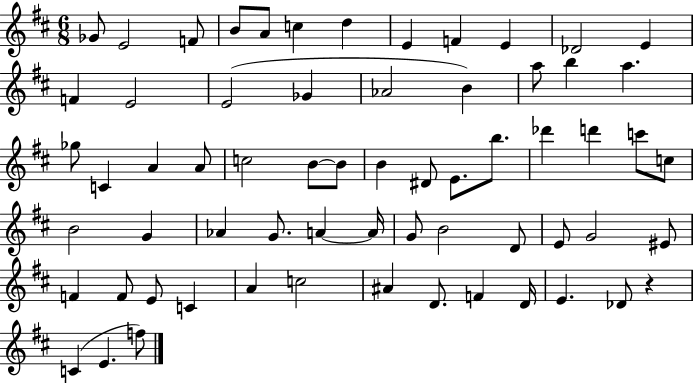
{
  \clef treble
  \numericTimeSignature
  \time 6/8
  \key d \major
  ges'8 e'2 f'8 | b'8 a'8 c''4 d''4 | e'4 f'4 e'4 | des'2 e'4 | \break f'4 e'2 | e'2( ges'4 | aes'2 b'4) | a''8 b''4 a''4. | \break ges''8 c'4 a'4 a'8 | c''2 b'8~ b'8 | b'4 dis'8 e'8. b''8. | des'''4 d'''4 c'''8 c''8 | \break b'2 g'4 | aes'4 g'8. a'4~ a'16 | g'8 b'2 d'8 | e'8 g'2 eis'8 | \break f'4 f'8 e'8 c'4 | a'4 c''2 | ais'4 d'8. f'4 d'16 | e'4. des'8 r4 | \break c'4( e'4. f''8) | \bar "|."
}